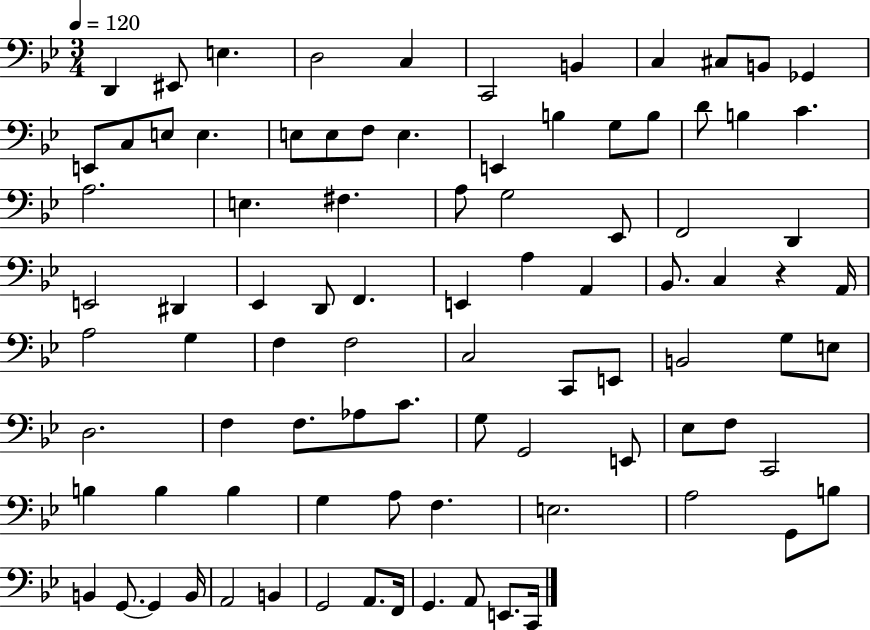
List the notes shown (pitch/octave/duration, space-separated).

D2/q E#2/e E3/q. D3/h C3/q C2/h B2/q C3/q C#3/e B2/e Gb2/q E2/e C3/e E3/e E3/q. E3/e E3/e F3/e E3/q. E2/q B3/q G3/e B3/e D4/e B3/q C4/q. A3/h. E3/q. F#3/q. A3/e G3/h Eb2/e F2/h D2/q E2/h D#2/q Eb2/q D2/e F2/q. E2/q A3/q A2/q Bb2/e. C3/q R/q A2/s A3/h G3/q F3/q F3/h C3/h C2/e E2/e B2/h G3/e E3/e D3/h. F3/q F3/e. Ab3/e C4/e. G3/e G2/h E2/e Eb3/e F3/e C2/h B3/q B3/q B3/q G3/q A3/e F3/q. E3/h. A3/h G2/e B3/e B2/q G2/e. G2/q B2/s A2/h B2/q G2/h A2/e. F2/s G2/q. A2/e E2/e. C2/s